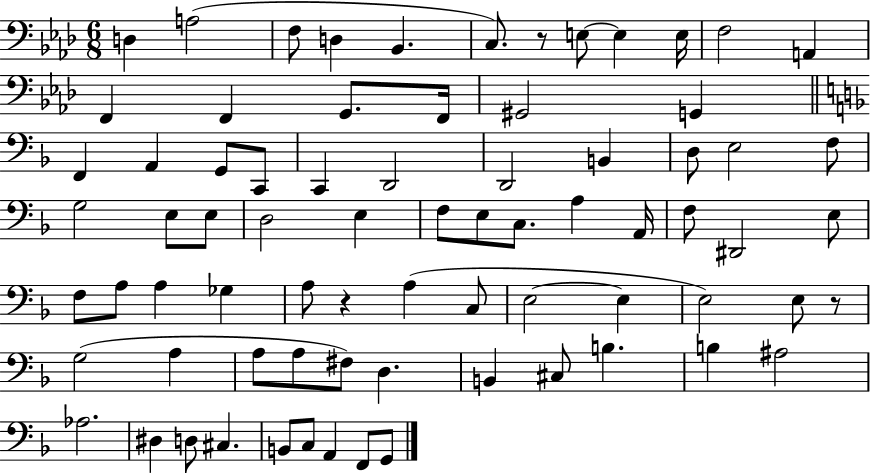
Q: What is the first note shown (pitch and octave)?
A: D3